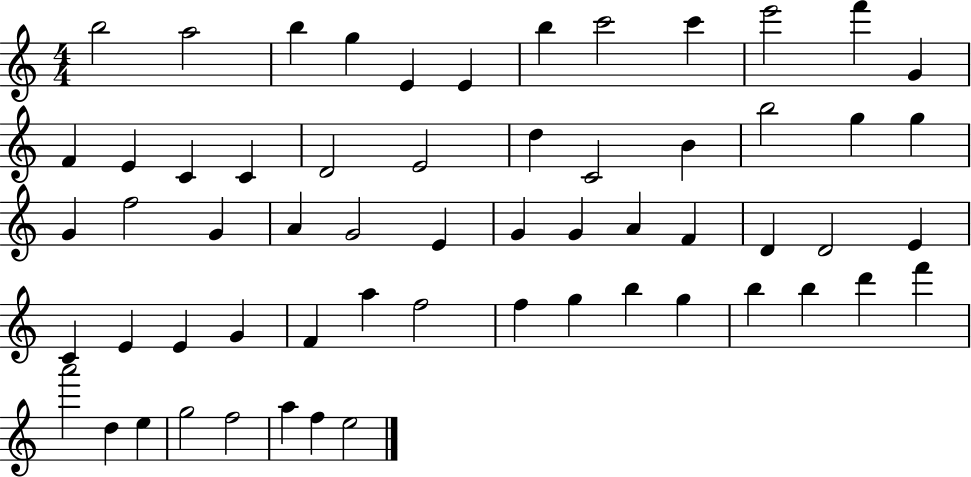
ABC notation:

X:1
T:
M:4/4
L:1/8
K:C
b4 a4 | b2 g2 E2 E2 | b2 c'4 c'2 | e'4 f'2 G2 |
F2 E2 C2 C2 | D4 E4 | d2 C4 B2 | b4 g2 g2 |
G2 f4 G2 | A2 G4 E2 | G2 G2 A2 F2 | D2 D4 E2 |
C2 E2 E2 G2 | F2 a2 f4 | f2 g2 b2 g2 | b2 b2 d'2 f'2 |
a'4 d2 e2 | g4 f4 | a2 f2 e4 |]